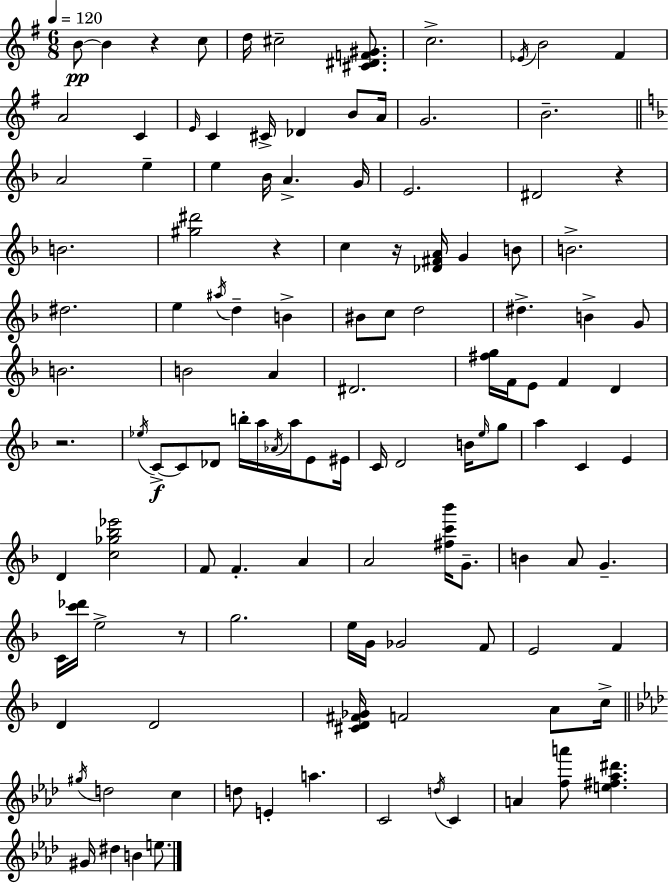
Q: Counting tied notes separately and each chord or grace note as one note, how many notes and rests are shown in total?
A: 122